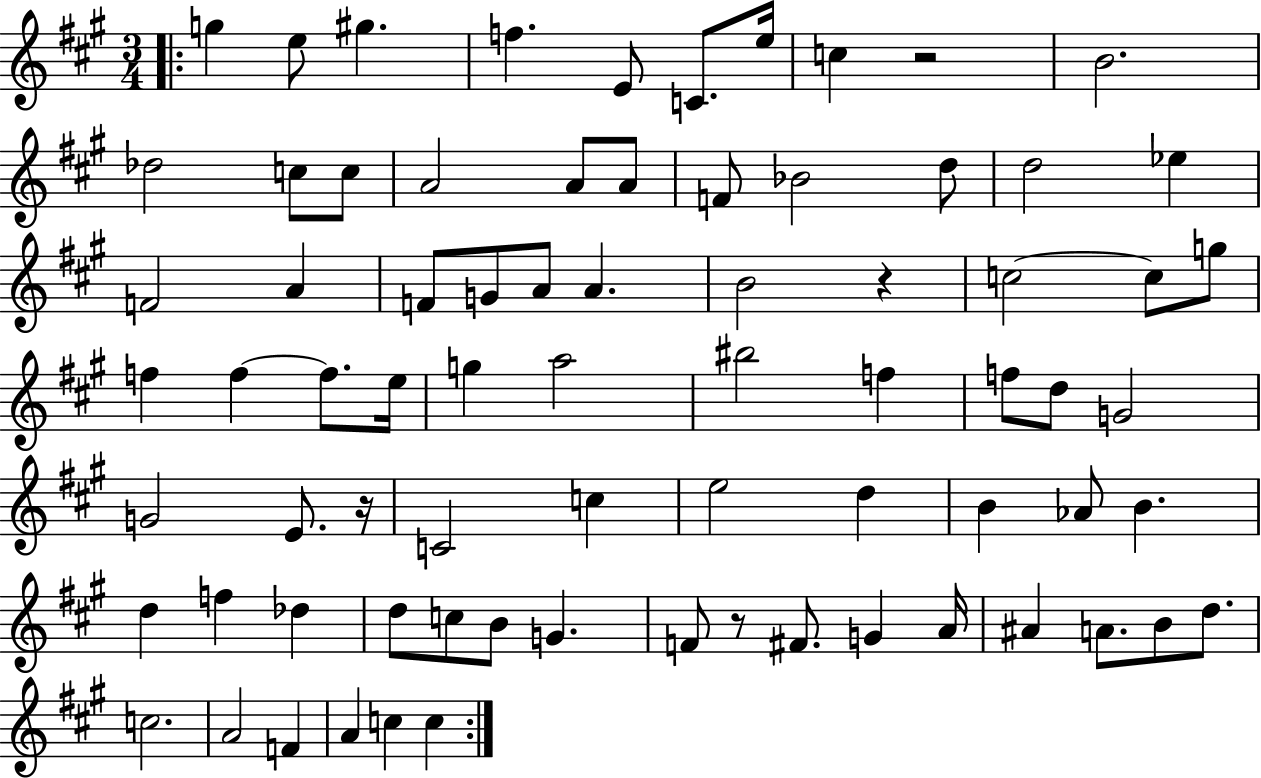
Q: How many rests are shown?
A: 4